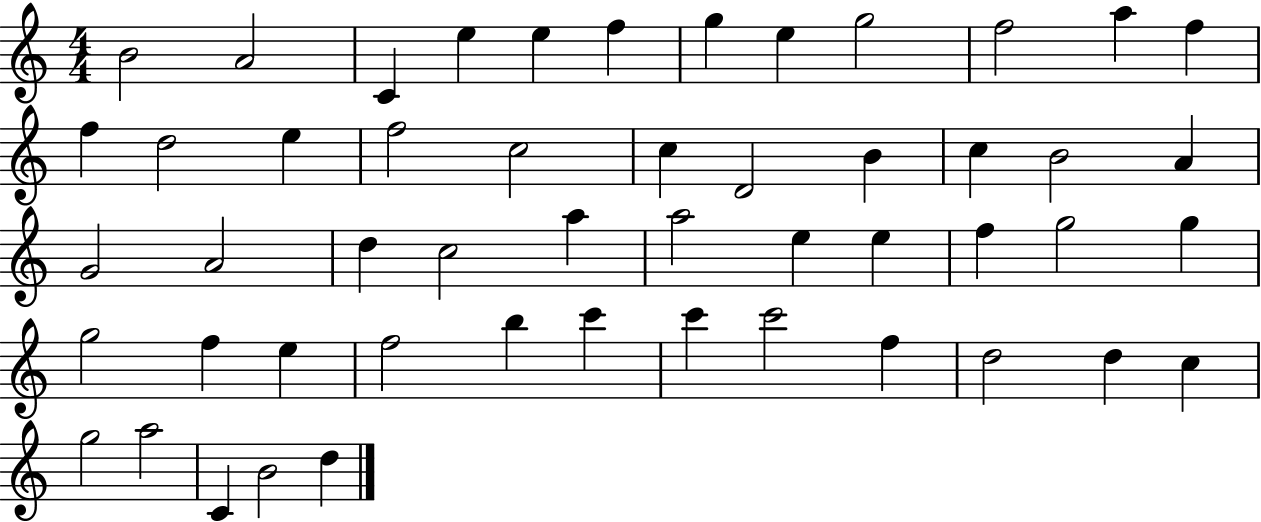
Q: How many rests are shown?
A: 0